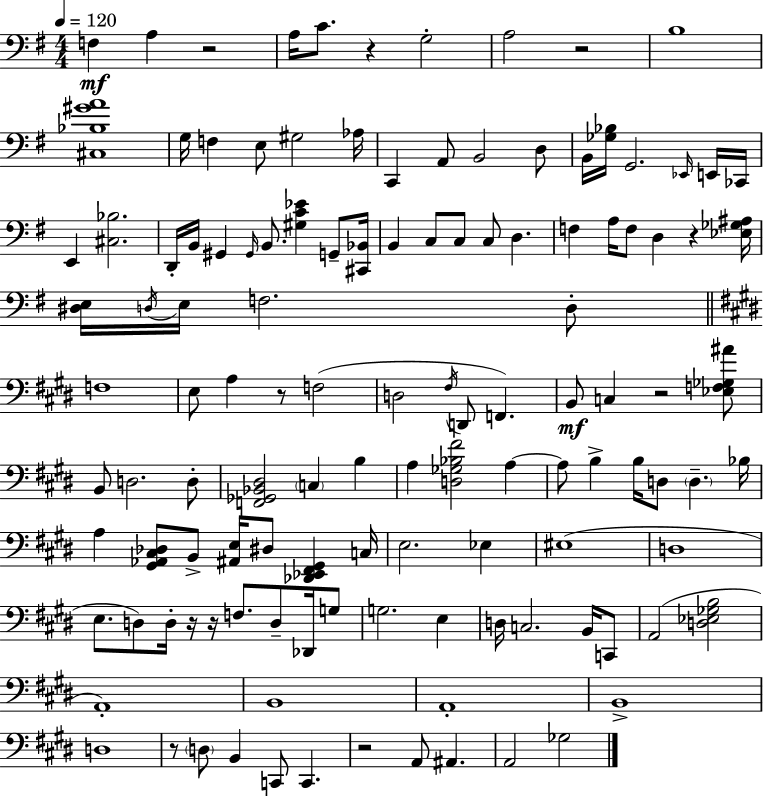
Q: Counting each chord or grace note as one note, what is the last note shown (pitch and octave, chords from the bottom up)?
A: Gb3